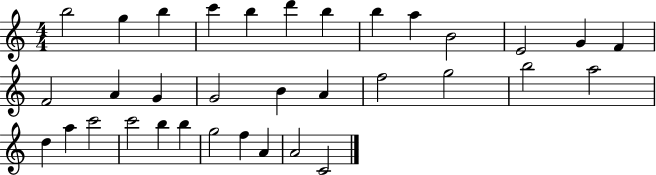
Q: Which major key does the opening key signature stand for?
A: C major